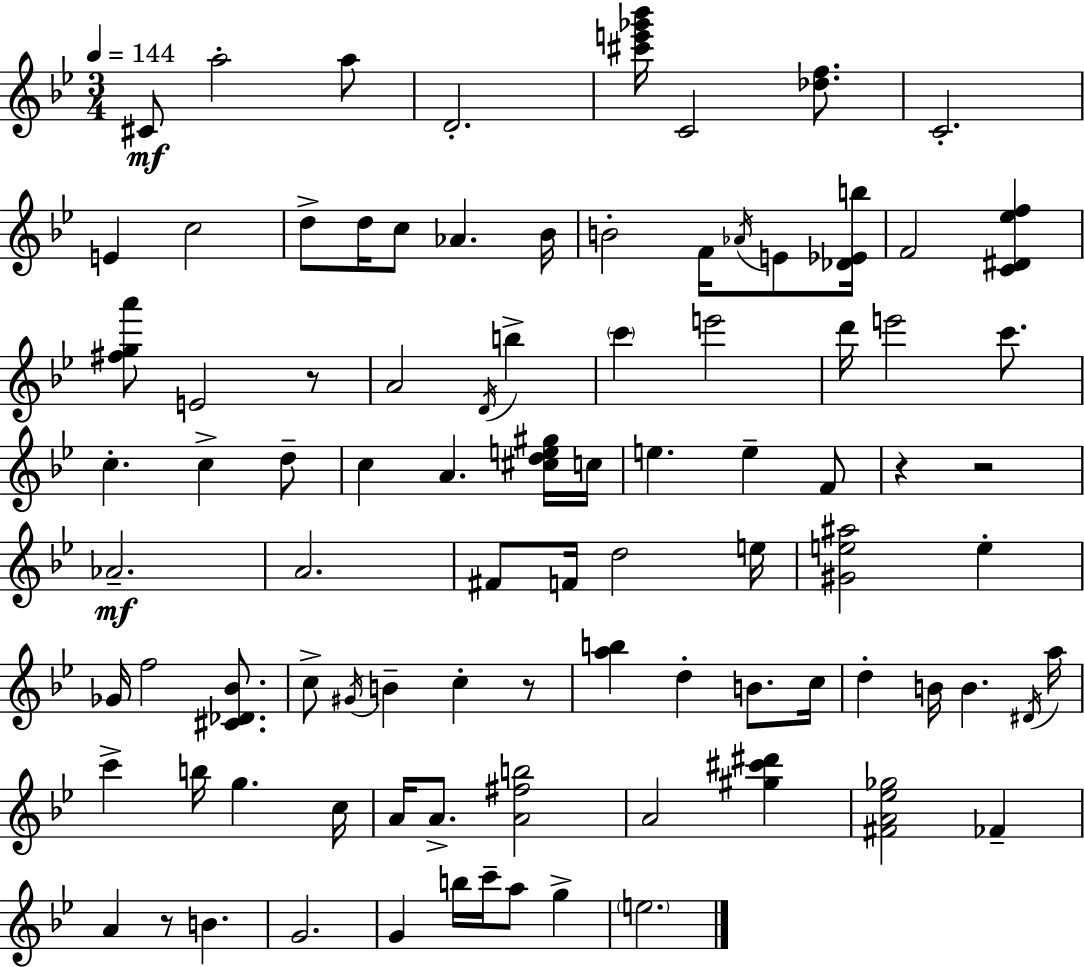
C#4/e A5/h A5/e D4/h. [C#6,E6,Gb6,Bb6]/s C4/h [Db5,F5]/e. C4/h. E4/q C5/h D5/e D5/s C5/e Ab4/q. Bb4/s B4/h F4/s {Ab4/s} E4/e [Db4,Eb4,B5]/s F4/h [C4,D#4,Eb5,F5]/q [F#5,G5,A6]/e E4/h R/e A4/h {D4/s} B5/q C6/q E6/h D6/s E6/h C6/e. C5/q. C5/q D5/e C5/q A4/q. [C#5,D5,E5,G#5]/s C5/s E5/q. E5/q F4/e R/q R/h Ab4/h. A4/h. F#4/e F4/s D5/h E5/s [G#4,E5,A#5]/h E5/q Gb4/s F5/h [C#4,Db4,Bb4]/e. C5/e {G#4/s} B4/q C5/q R/e [A5,B5]/q D5/q B4/e. C5/s D5/q B4/s B4/q. {D#4/s} A5/s C6/q B5/s G5/q. C5/s A4/s A4/e. [A4,F#5,B5]/h A4/h [G#5,C#6,D#6]/q [F#4,A4,Eb5,Gb5]/h Fb4/q A4/q R/e B4/q. G4/h. G4/q B5/s C6/s A5/e G5/q E5/h.